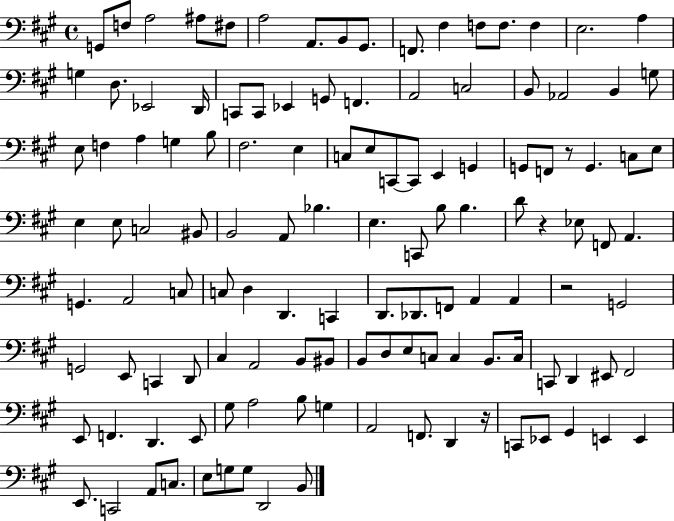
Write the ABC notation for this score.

X:1
T:
M:C
L:1/8
K:A clef=bass
=G,, =F, A,4 ^A, ^F, | A,4 A,,3/2 B,, G,,3/2 | =F,,3/2 ^F,2 =F, =F,3/2 =F,2 | E,6 A,2 |
=G,2 D,3/2 _E,,4 D,,/2 | =C,, =C,, _E,,2 =G,, =F,,3 | A,,4 =C,4 | B,, _A,,4 B,,2 =G, |
E, =F,2 A,2 =G,2 B, | F,6 E,2 | =C, E, =C,,- =C,, E,,2 =G,,2 | =G,, =F,, z =G,,3 =C, E, |
E,2 E, =C,4 ^B,, | B,,4 A,, _B,3 | E,3 =C,, B, B,3 | D z2 _E, =F,, A,,3 |
=G,,3 A,,4 =C, | =C, D,2 D,,3 =C,,2 | D,,3/2 _D,,3/2 =F,, A,,2 A,,2 | z4 =G,,4 |
=G,,4 E,, =C,,2 D,, | C,2 A,,4 B,, ^B,, | B,, D, E, =C, =C,2 B,,3/2 =C,/2 | =C,, D,,2 ^E,, F,,4 |
E,, =F,,3 D,,3 E,, | G, A,4 B, =G,2 | A,,4 =F,,3/2 D,,2 z/2 | =C,, _E,, G,,2 =E,,2 =E,,2 |
E,,3/2 =C,,4 A,, =C,3/2 | E, =G, =G, D,,4 B,, |]